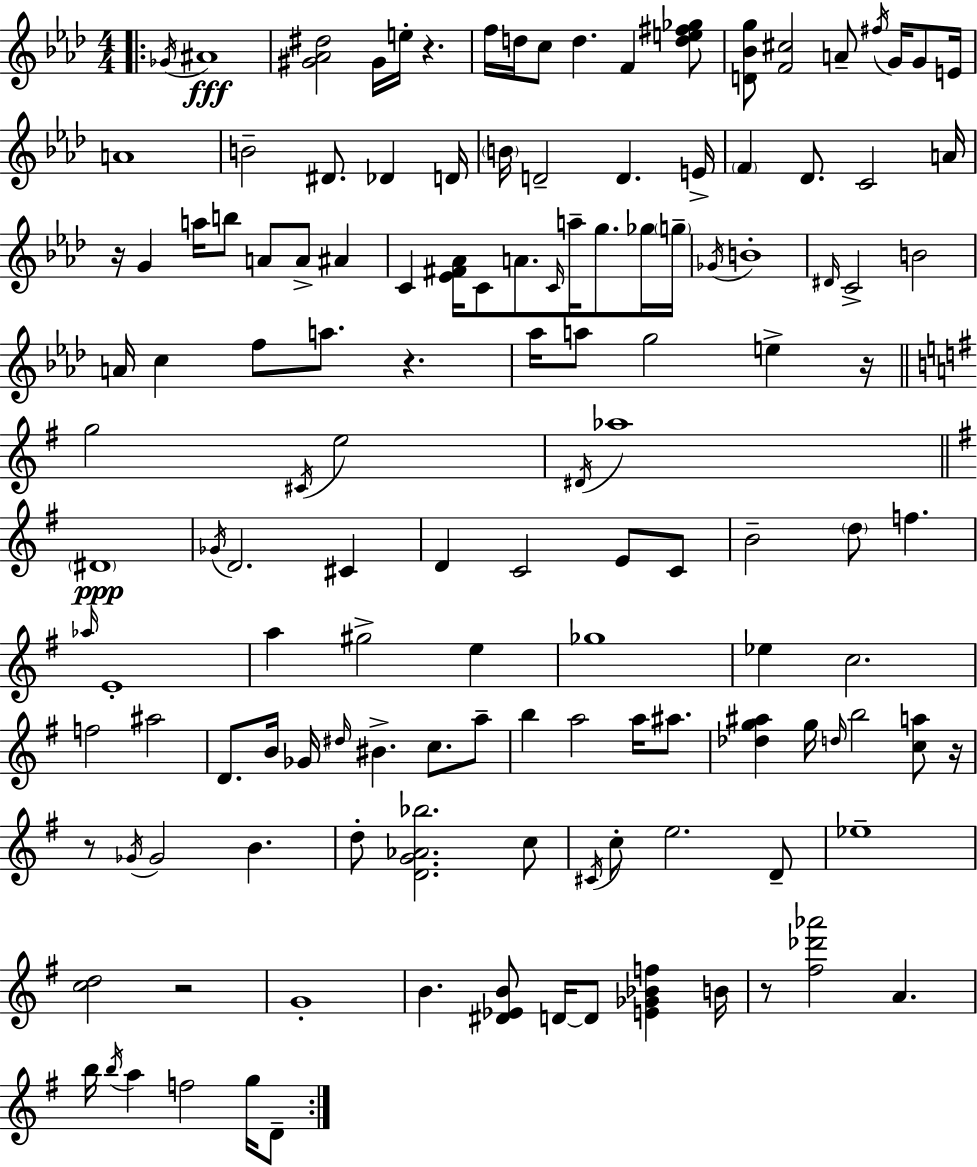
{
  \clef treble
  \numericTimeSignature
  \time 4/4
  \key f \minor
  \repeat volta 2 { \bar ".|:" \acciaccatura { ges'16 }\fff ais'1 | <gis' aes' dis''>2 gis'16 e''16-. r4. | f''16 d''16 c''8 d''4. f'4 <d'' e'' fis'' ges''>8 | <d' bes' g''>8 <f' cis''>2 a'8-- \acciaccatura { fis''16 } g'16 g'8 e'16 | \break a'1 | b'2-- dis'8. des'4 d'16 | \parenthesize b'16 d'2-- d'4. e'16-> | \parenthesize f'4 des'8. c'2 a'16 | \break r16 g'4 a''16 b''8 a'8 a'8-> ais'4 | c'4 <ees' fis' aes'>16 c'8 a'8. \grace { c'16 } a''16-- g''8. ges''16 \parenthesize g''16-- | \acciaccatura { ges'16 } b'1-. | \grace { dis'16 } c'2-> b'2 | \break a'16 c''4 f''8 a''8. r4. | aes''16 a''8 g''2 e''4-> r16 | \bar "||" \break \key g \major g''2 \acciaccatura { cis'16 } e''2 | \acciaccatura { dis'16 } aes''1 | \bar "||" \break \key g \major \parenthesize dis'1\ppp | \acciaccatura { ges'16 } d'2. cis'4 | d'4 c'2 e'8 c'8 | b'2-- \parenthesize d''8 f''4. | \break \grace { aes''16 } e'1-. | a''4 gis''2-> e''4 | ges''1 | ees''4 c''2. | \break f''2 ais''2 | d'8. b'16 ges'16 \grace { dis''16 } bis'4.-> c''8. a''8-- | b''4 a''2 a''16 ais''8. | <des'' g'' ais''>4 g''16 \grace { d''16 } b''2 <c'' a''>8 r16 | \break r8 \acciaccatura { ges'16 } ges'2 b'4. | d''8-. <d' g' aes' bes''>2. c''8 | \acciaccatura { cis'16 } c''8-. e''2. d'8-- | ees''1-- | \break <c'' d''>2 r2 | g'1-. | b'4. <dis' ees' b'>8 d'16~ d'8 <e' ges' bes' f''>4 b'16 | r8 <fis'' des''' aes'''>2 a'4. | \break b''16 \acciaccatura { b''16 } a''4 f''2 g''16 d'8-- | }
}